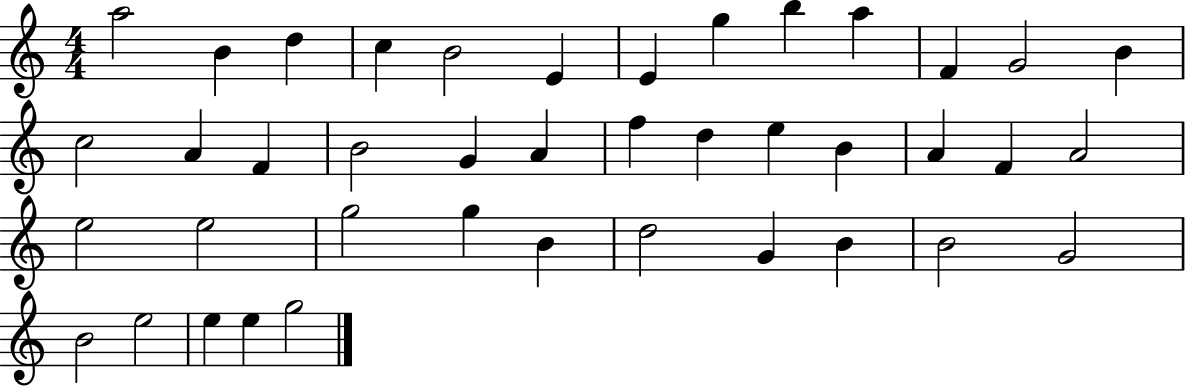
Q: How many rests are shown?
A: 0